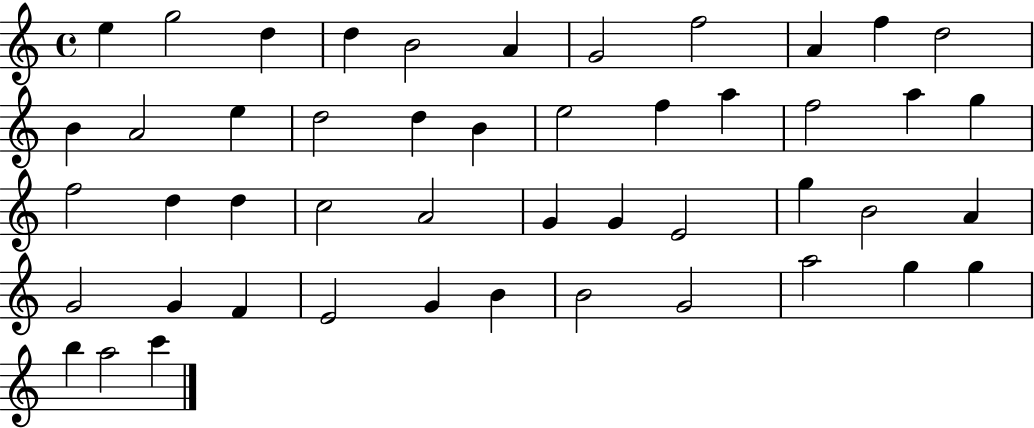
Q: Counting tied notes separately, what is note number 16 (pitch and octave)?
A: D5